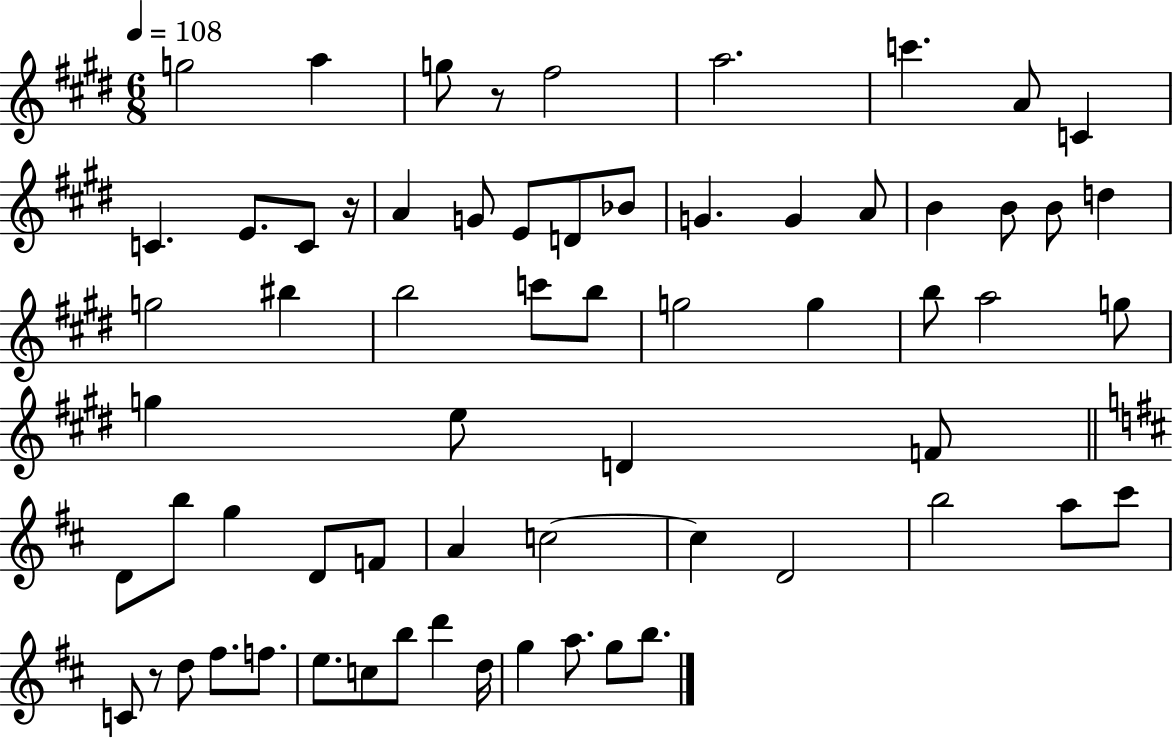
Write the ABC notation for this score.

X:1
T:
M:6/8
L:1/8
Q:1/4=108
K:E
=g4 a2 | =g z f4 | a6 | =c'3 A =C2 |
=C3 E3/2 =C z/2 | A2 =G E =D _B | =G3 =G2 A | B2 B B =d2 |
=g4 ^b2 | b4 =c' b | =g4 =g2 | b a4 =g |
=g2 e =D2 =F ||
K:Bm
D b g2 D =F | A2 =c4- | =c2 D4 | b4 a c' |
=C z d f3/2 =f3/2 | e3/2 =c b d'2 d/2 | g2 a3/2 g b3/2 |]